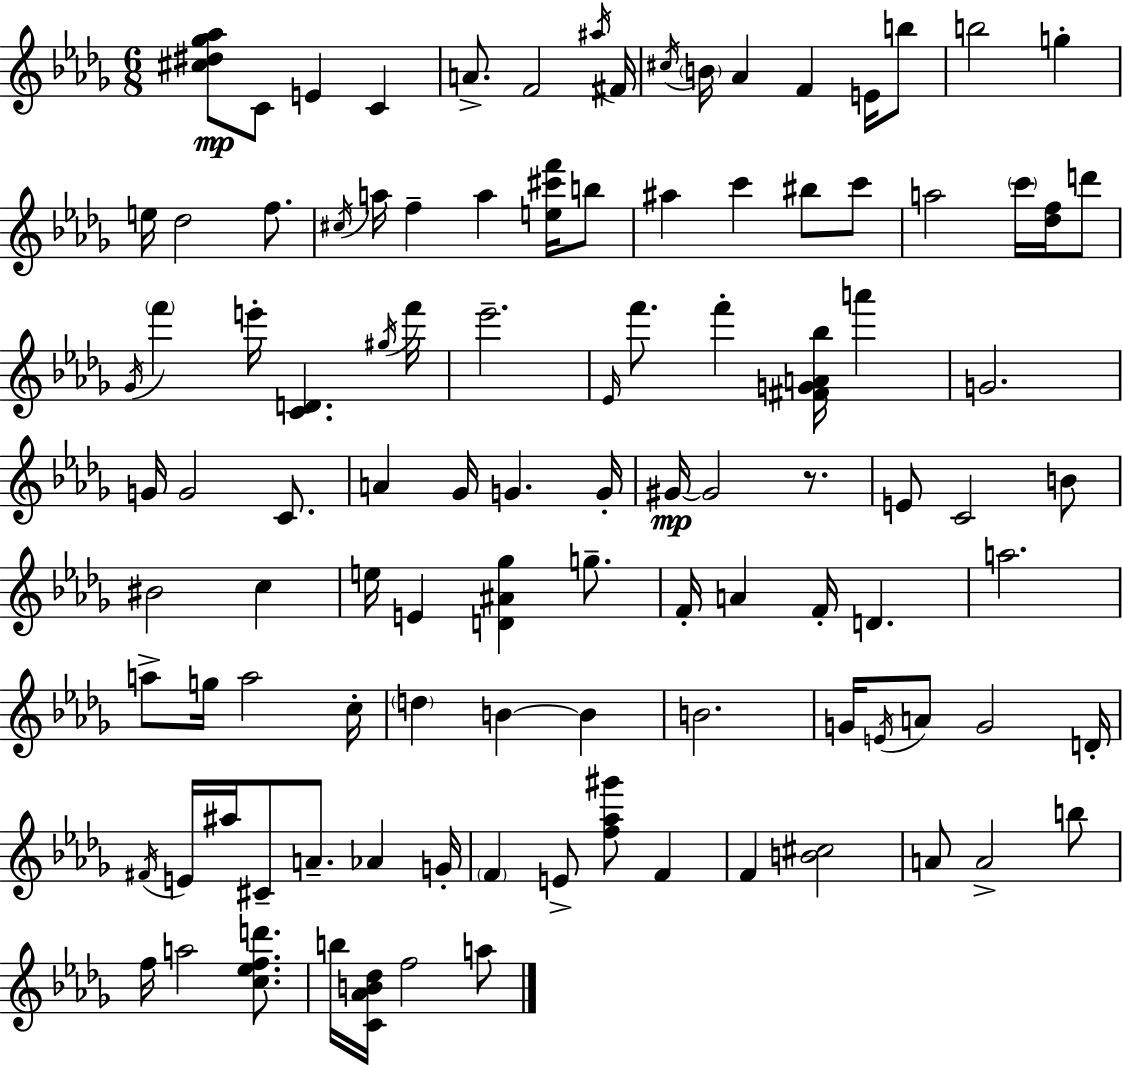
X:1
T:
M:6/8
L:1/8
K:Bbm
!mp![^c^dga] =C =E2 =C2 | !accent!=A3/2 F4 {/^a/2} ^F/2 | {/^c/2} =B/2 A2 F2 =E/2 =b | =b4 .=g2 |
=e/2 d4 f3/2 | {/^c/2} =a/2 !tenuto!f2 =a2 [=e^c'f']/2 =b | ^a2 c'2 ^b c' | =a4 c'/2 [df]/2 =d' |
{/G/2} f'2 .=e'/2 [C=D]3 {/^g/2} f'/2 | !tenuto!e'6 | {E/2} f'3/2 .f'2 [^F=G=Ab]/2 =a'2 | =G6 |
=G/2 =G4 C3/2 | =A2 G/2 =G3 .=G/2 | !mp!^G/2- ^G4 z3/2 | =E C4 =B |
^B4 c2 | =e/2 =E2 [=D^Ag]2 !tenuto!=g3/2 | .F/2 =A2 .F/2 =D3 | =a6 |
!accent!=a =g/2 =a4 .c/2 | =d2 =B2- =B2 | =B6 | =G/2 {/=E/2} =A =G4 .=D/2 |
{/^F/2} =E/2 ^a/2 !tenuto!^C !tenuto!=A3/2 _A2 .=G/2 | F2 !accent!=E [fa^g'] F2 | F2 [=B^c]4 | =A !accent!=A4 =b |
f/2 =a4 [cef=d']3/2 | =b/2 [CA=Bd]/2 f4 =a |]